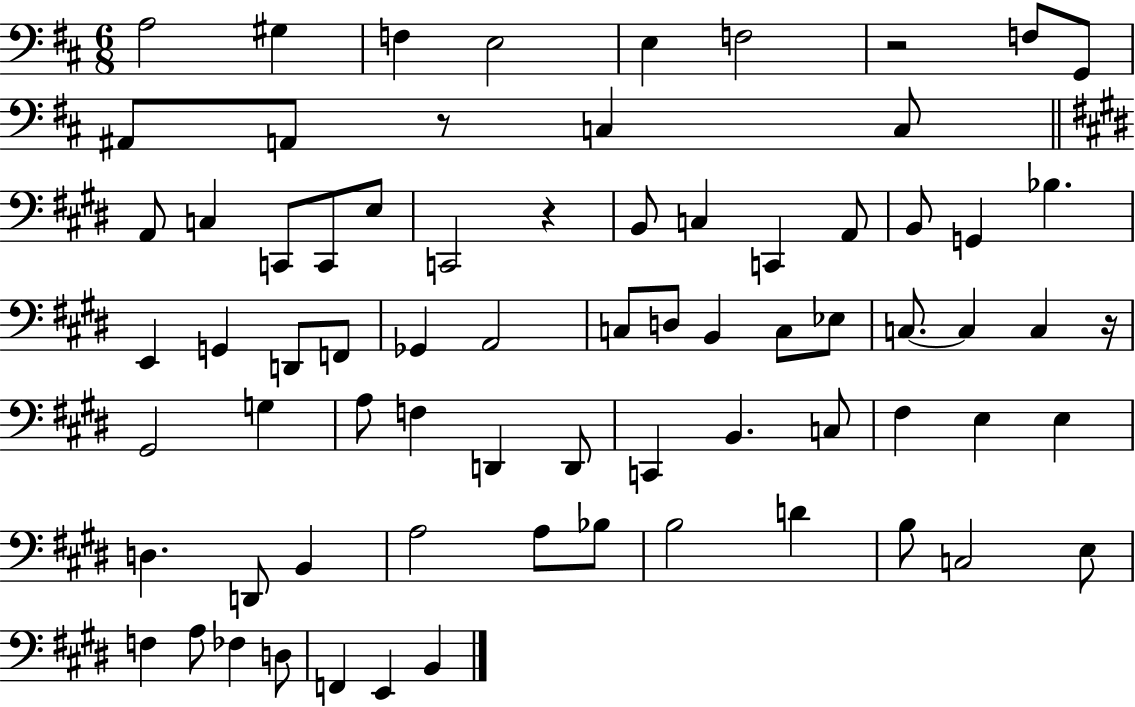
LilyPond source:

{
  \clef bass
  \numericTimeSignature
  \time 6/8
  \key d \major
  a2 gis4 | f4 e2 | e4 f2 | r2 f8 g,8 | \break ais,8 a,8 r8 c4 c8 | \bar "||" \break \key e \major a,8 c4 c,8 c,8 e8 | c,2 r4 | b,8 c4 c,4 a,8 | b,8 g,4 bes4. | \break e,4 g,4 d,8 f,8 | ges,4 a,2 | c8 d8 b,4 c8 ees8 | c8.~ c4 c4 r16 | \break gis,2 g4 | a8 f4 d,4 d,8 | c,4 b,4. c8 | fis4 e4 e4 | \break d4. d,8 b,4 | a2 a8 bes8 | b2 d'4 | b8 c2 e8 | \break f4 a8 fes4 d8 | f,4 e,4 b,4 | \bar "|."
}